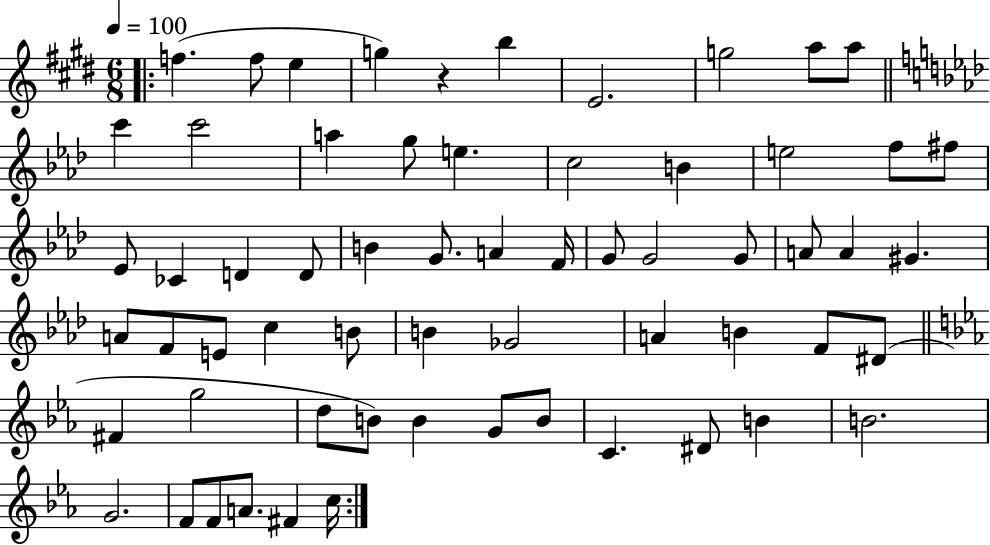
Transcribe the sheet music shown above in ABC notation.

X:1
T:
M:6/8
L:1/8
Q:1/4=100
K:E
|: (=f3 =f e2 | =g2) z2 b2 | E6 | =g4 a a ||
K:Ab
c'2 c'4 | =a2 g =e3 | c4 =B2 | =e4 f ^f |
E _C2 =D2 =D | =B2 G3/2 =A2 F/2 | G G4 G | =A =A2 ^G3 |
=A F =E c2 =B | =B2 _G4 | =A2 =B2 F (^D ||
K:Eb
^F2 g4 | d =B) =B2 G =B | C3 ^D =B2 | =B6 |
G6 | F F =A3/2 ^F2 c/2 :|